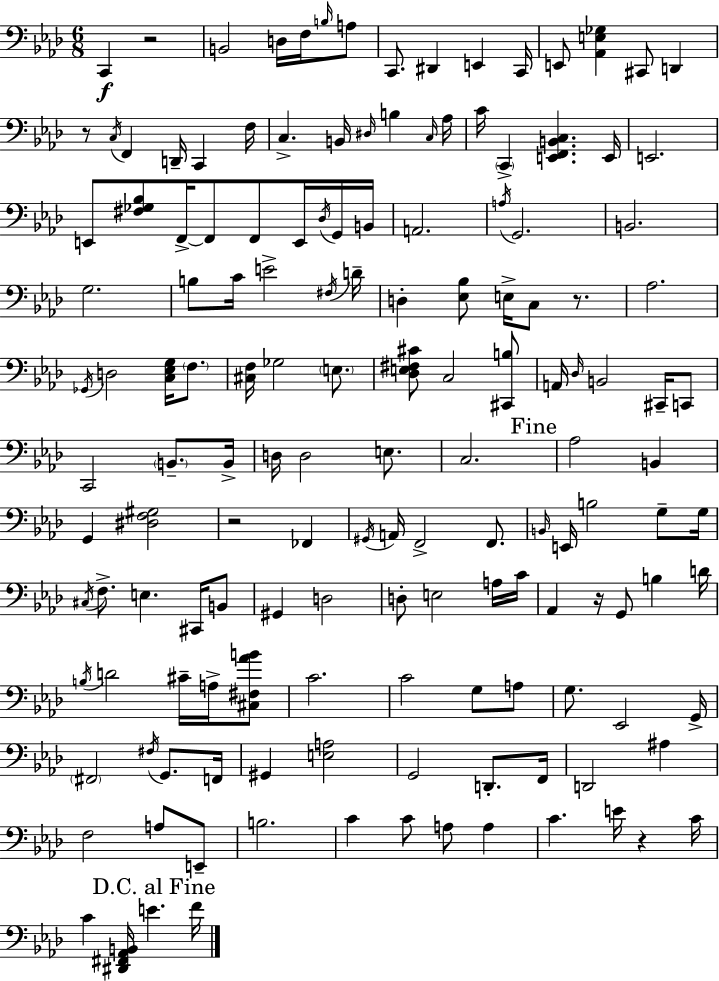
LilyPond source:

{
  \clef bass
  \numericTimeSignature
  \time 6/8
  \key f \minor
  c,4\f r2 | b,2 d16 f16 \grace { b16 } a8 | c,8. dis,4 e,4 c,16 | e,8 <aes, e ges>4 cis,8 d,4 | \break r8 \acciaccatura { c16 } f,4 d,16-- c,4 f16 | c4.-> b,16 \grace { dis16 } b4 \grace { c16 } aes16 | c'16 \parenthesize c,4-> <e, f, b, c>4. e,16 | e,2. | \break e,8 <fis ges bes>8 f,16->~ f,8 f,8 e,16 \acciaccatura { des16 } g,16 b,16 | a,2. | \acciaccatura { a16 } g,2. | b,2. | \break g2. | b8 c'16 e'2-> \acciaccatura { fis16 } d'16-- | d4-. <ees bes>8 e16-> c8 r8. | aes2. | \break \acciaccatura { ges,16 } d2 <c ees g>16 \parenthesize f8. | <cis f>16 ges2 \parenthesize e8. | <des e fis cis'>8 c2 <cis, b>8 | a,16 \grace { des16 } b,2 cis,16-- c,8 | \break c,2 \parenthesize b,8.-- b,16-> | d16 d2 e8. | c2. | \once \override Score.RehearsalMark.break-visibility = #begin-of-line-invisible \once \override Score.RehearsalMark.self-alignment-X = #RIGHT \mark "Fine" aes2 b,4 | \break g,4 <dis f gis>2 | r2 fes,4 | \acciaccatura { gis,16 } a,16 f,2-> f,8. | \grace { b,16 } e,16 b2 g8-- g16 | \break \acciaccatura { cis16 } f8.-> e4. cis,16 b,8 | gis,4 d2 | d8-. e2 a16 c'16 | aes,4 r16 g,8 b4 d'16 | \break \acciaccatura { b16 } d'2 cis'16-- a16-> <cis fis aes' b'>8 | c'2. | c'2 g8 a8 | g8. ees,2 g,16-> | \break \parenthesize fis,2 \acciaccatura { fis16 } g,8. f,16 | gis,4 <e a>2 | g,2 d,8.-. f,16 | d,2 ais4 | \break f2 a8 e,8-- | b2. | c'4 c'8 a8 a4 | c'4. e'16 r4 c'16 | \break c'4 <dis, fis, aes, b,>16 e'4. f'16 | \once \override Score.RehearsalMark.break-visibility = #begin-of-line-invisible \once \override Score.RehearsalMark.self-alignment-X = #RIGHT \mark "D.C. al Fine" \bar "|."
}